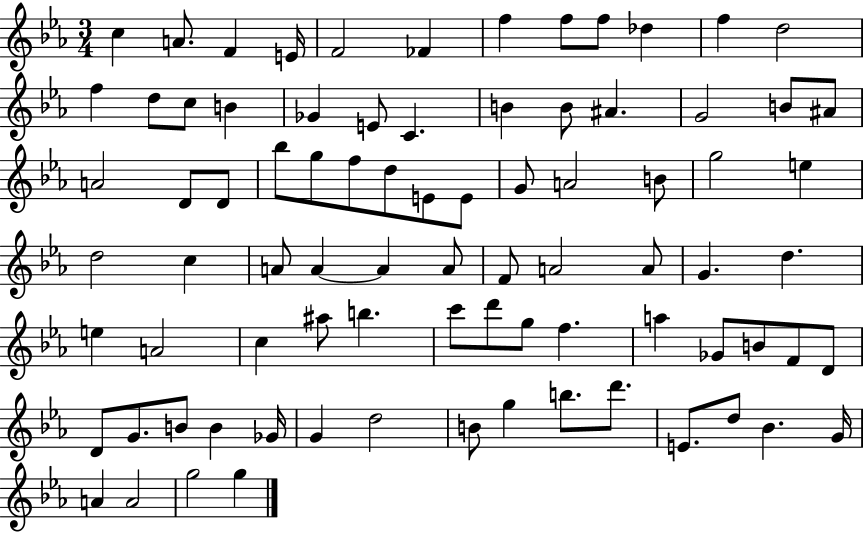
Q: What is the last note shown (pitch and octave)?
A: G5